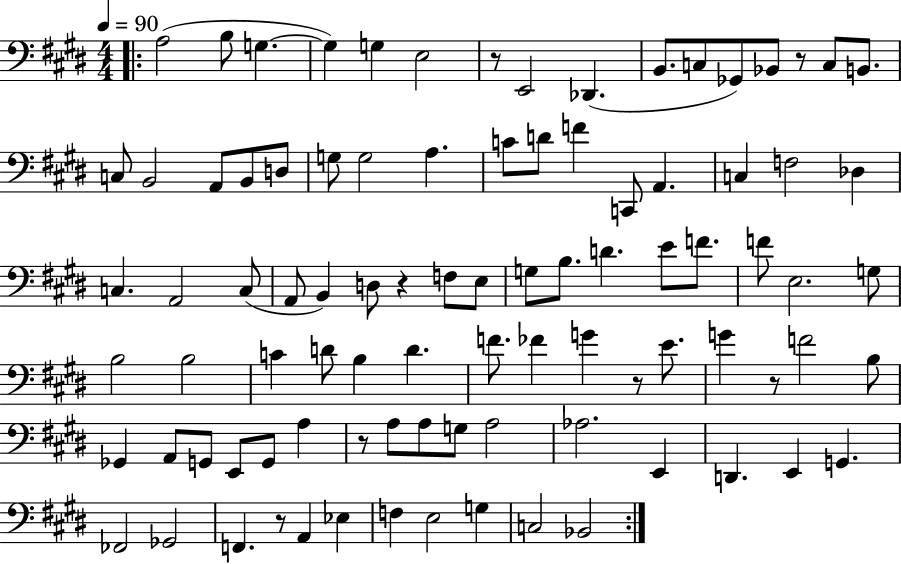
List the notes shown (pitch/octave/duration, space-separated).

A3/h B3/e G3/q. G3/q G3/q E3/h R/e E2/h Db2/q. B2/e. C3/e Gb2/e Bb2/e R/e C3/e B2/e. C3/e B2/h A2/e B2/e D3/e G3/e G3/h A3/q. C4/e D4/e F4/q C2/e A2/q. C3/q F3/h Db3/q C3/q. A2/h C3/e A2/e B2/q D3/e R/q F3/e E3/e G3/e B3/e. D4/q. E4/e F4/e. F4/e E3/h. G3/e B3/h B3/h C4/q D4/e B3/q D4/q. F4/e. Fb4/q G4/q R/e E4/e. G4/q R/e F4/h B3/e Gb2/q A2/e G2/e E2/e G2/e A3/q R/e A3/e A3/e G3/e A3/h Ab3/h. E2/q D2/q. E2/q G2/q. Fb2/h Gb2/h F2/q. R/e A2/q Eb3/q F3/q E3/h G3/q C3/h Bb2/h